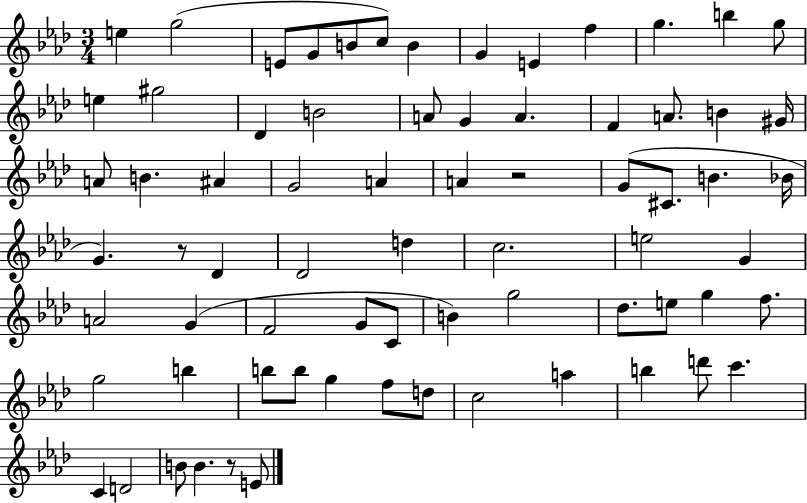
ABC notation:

X:1
T:
M:3/4
L:1/8
K:Ab
=e2 (g4 | =E G =B c) =B2 | G2 =E2 f2 | g3 =b2 g |
=e2 ^g4 | D2 =B4 | =A G2 =A3 | F2 =A3/2 =B2 ^G/2 |
=A =B3 ^A2 | G4 =A2 | =A2 z4 | (G ^C3/2 =B3 _B/2 |
G3) z D2 | D4 =d2 | c6 | =e4 G2 |
=A4 (G2 | F4 G C | =B2) g4 | d3/2 =e g2 f3/2 |
g4 =b2 | =b =b g2 f =d | c4 =a2 | =b2 =d' c'3 |
C2 =D4 | =B =B3 z =E |]